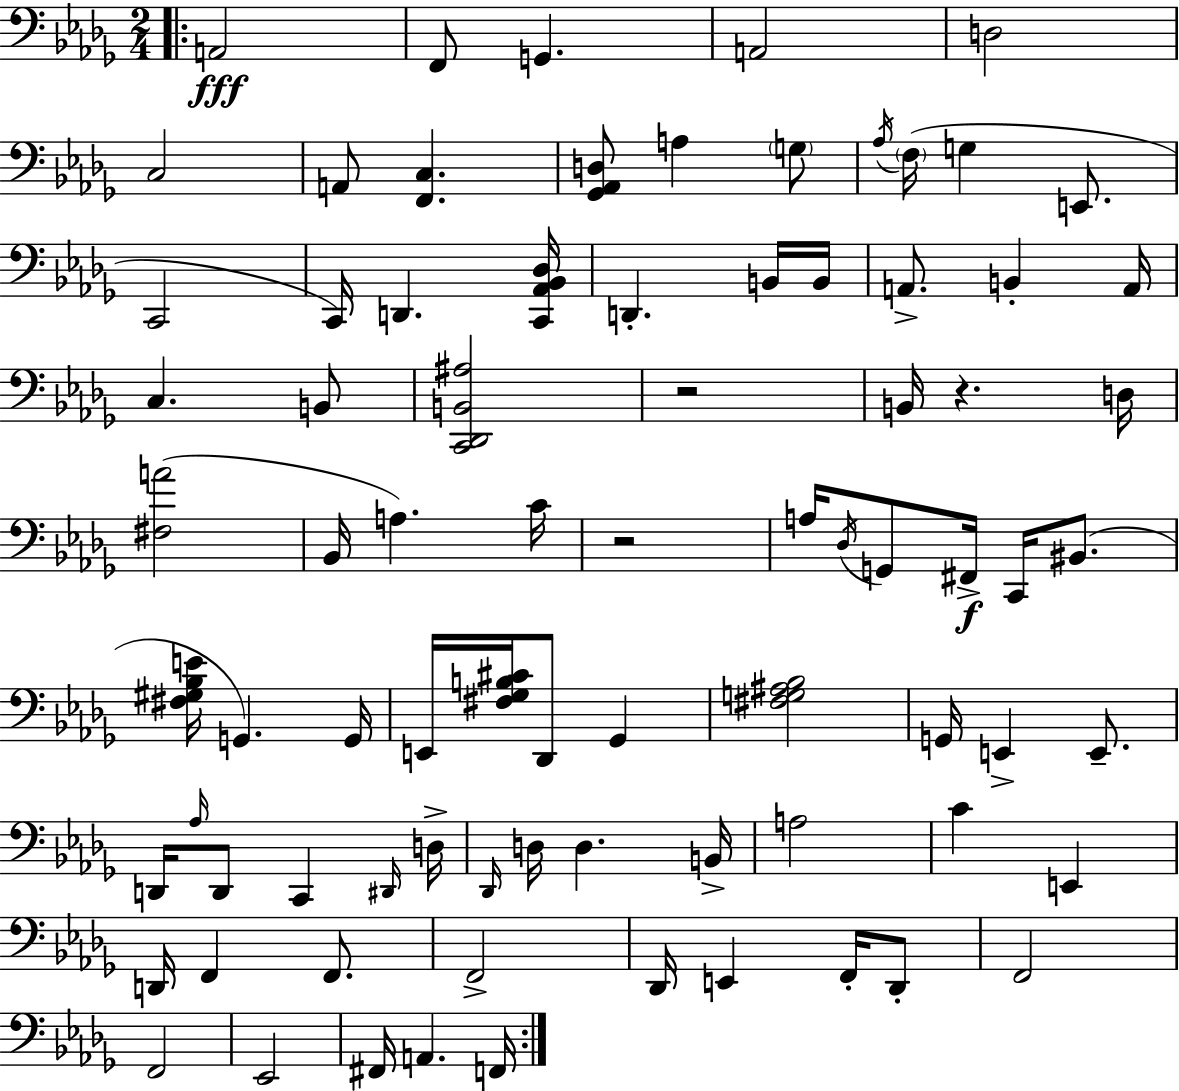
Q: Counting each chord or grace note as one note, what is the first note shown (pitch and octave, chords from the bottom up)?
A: A2